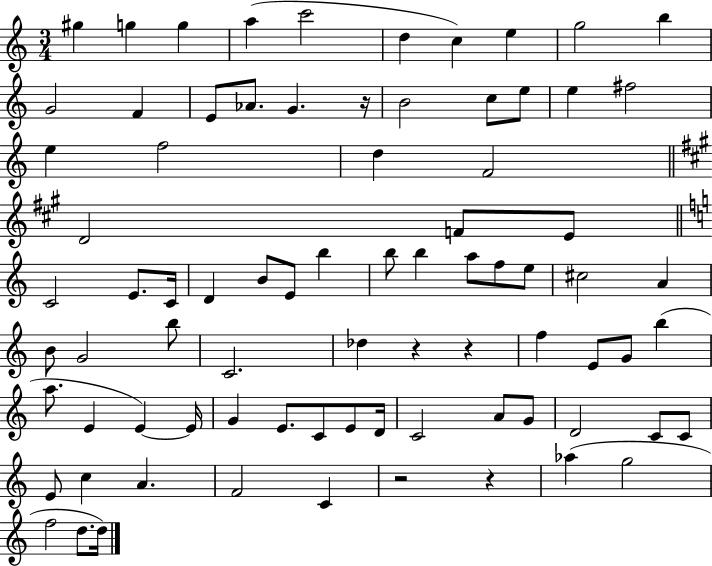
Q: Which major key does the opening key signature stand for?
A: C major